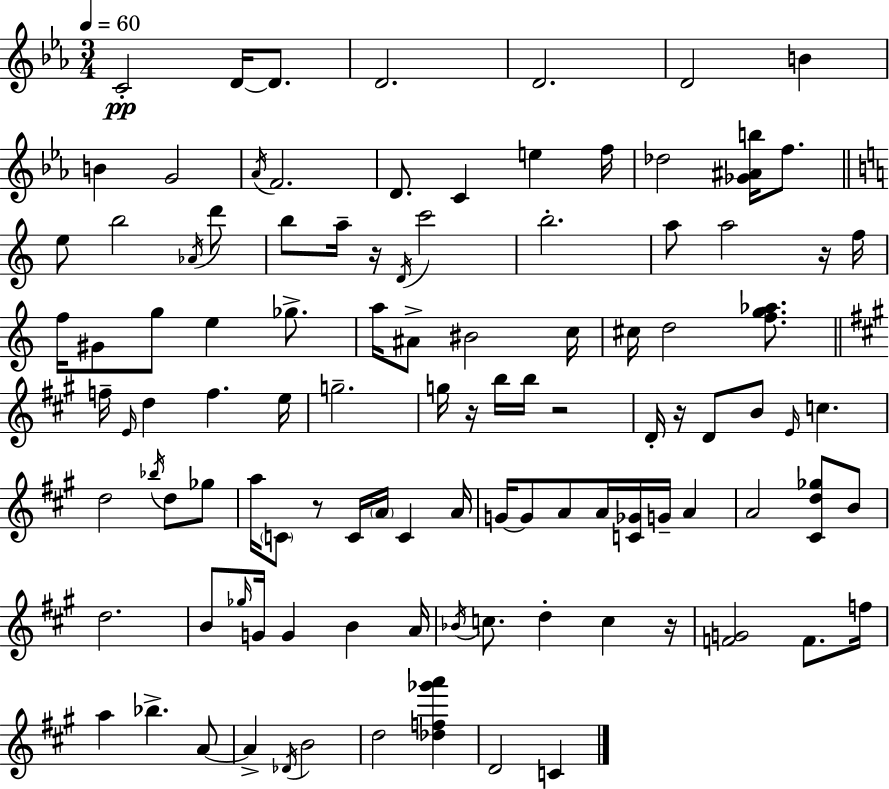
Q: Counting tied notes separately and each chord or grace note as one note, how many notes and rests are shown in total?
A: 107